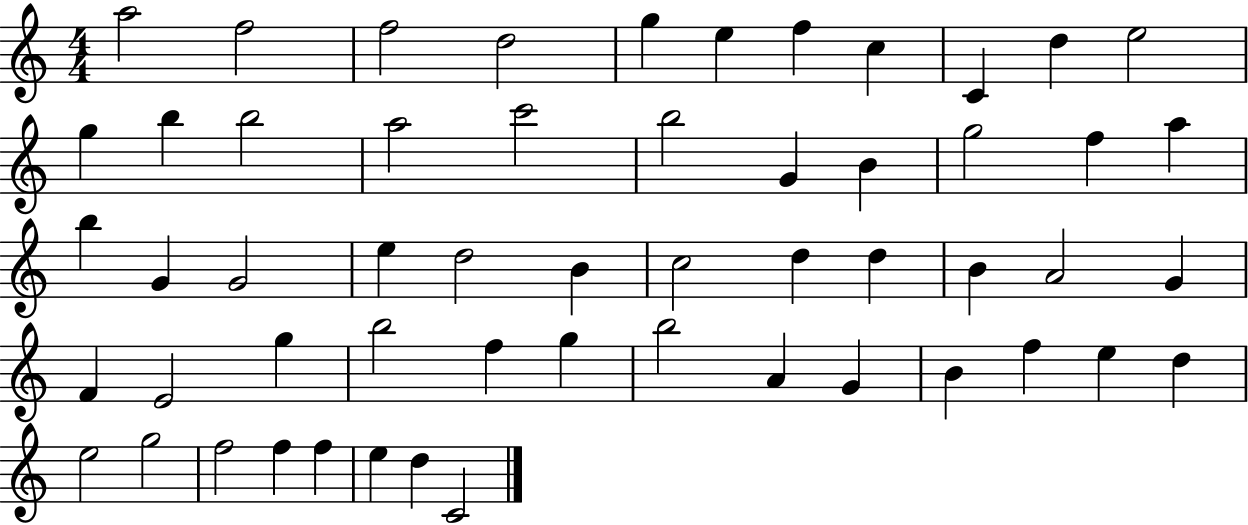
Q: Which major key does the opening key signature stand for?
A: C major